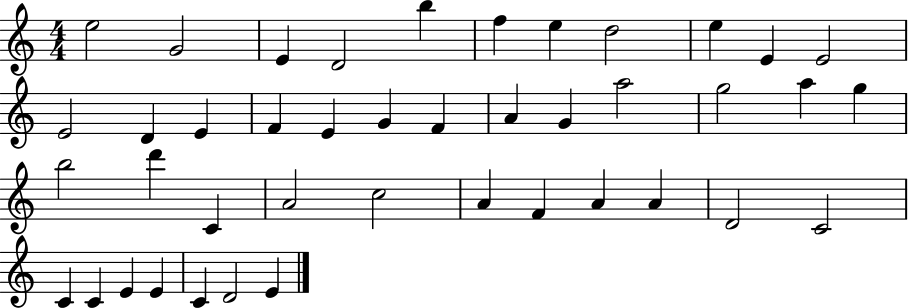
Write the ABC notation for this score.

X:1
T:
M:4/4
L:1/8
K:C
e4 G4 | E2 D4 b2 | f2 e2 d4 | e2 E2 E4 |
E4 D2 E2 | F2 E2 G2 F2 | A2 G2 a4 | g4 a2 g2 |
b4 d'2 C2 | A4 c4 | A2 F2 A2 A2 | D4 C4 |
C2 C2 E2 E2 | C2 D4 E2 |]